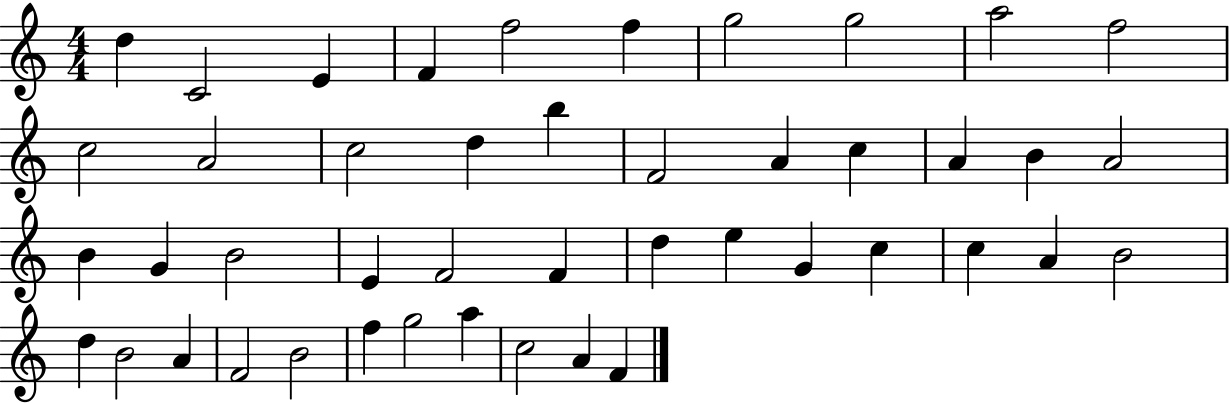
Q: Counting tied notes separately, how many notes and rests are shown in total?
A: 45